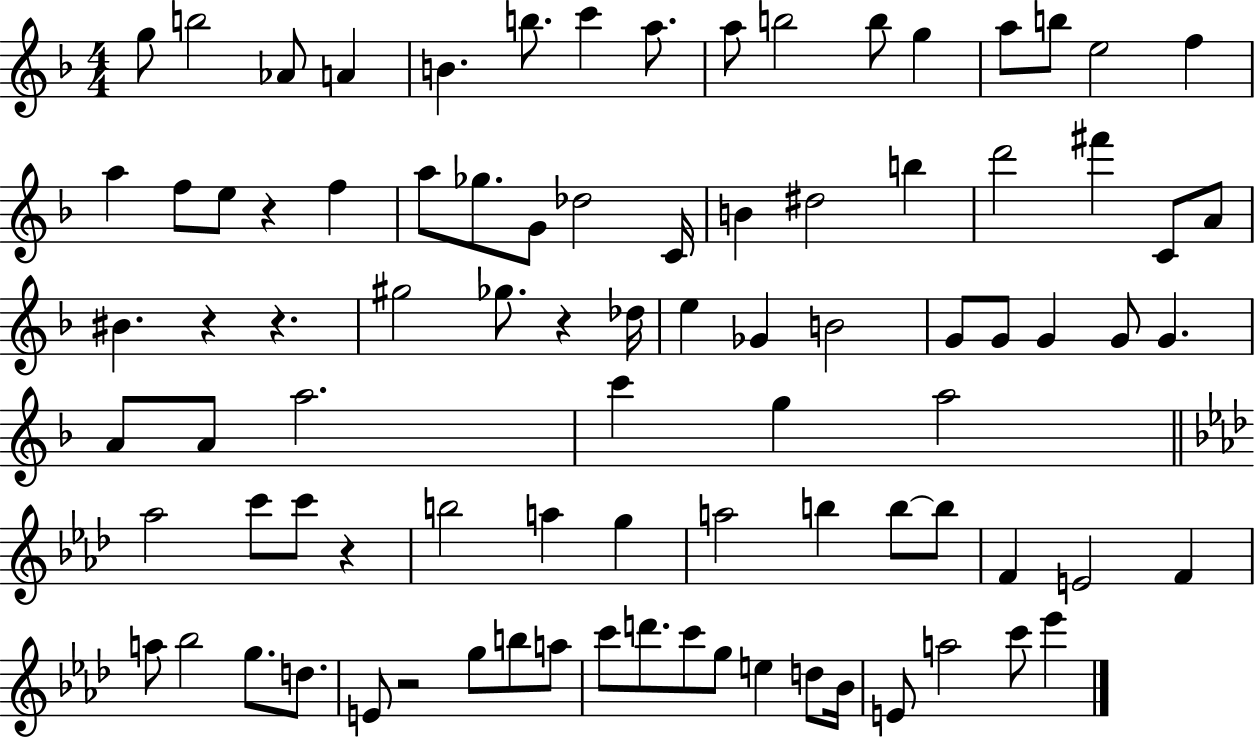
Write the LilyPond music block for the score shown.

{
  \clef treble
  \numericTimeSignature
  \time 4/4
  \key f \major
  g''8 b''2 aes'8 a'4 | b'4. b''8. c'''4 a''8. | a''8 b''2 b''8 g''4 | a''8 b''8 e''2 f''4 | \break a''4 f''8 e''8 r4 f''4 | a''8 ges''8. g'8 des''2 c'16 | b'4 dis''2 b''4 | d'''2 fis'''4 c'8 a'8 | \break bis'4. r4 r4. | gis''2 ges''8. r4 des''16 | e''4 ges'4 b'2 | g'8 g'8 g'4 g'8 g'4. | \break a'8 a'8 a''2. | c'''4 g''4 a''2 | \bar "||" \break \key f \minor aes''2 c'''8 c'''8 r4 | b''2 a''4 g''4 | a''2 b''4 b''8~ b''8 | f'4 e'2 f'4 | \break a''8 bes''2 g''8. d''8. | e'8 r2 g''8 b''8 a''8 | c'''8 d'''8. c'''8 g''8 e''4 d''8 bes'16 | e'8 a''2 c'''8 ees'''4 | \break \bar "|."
}